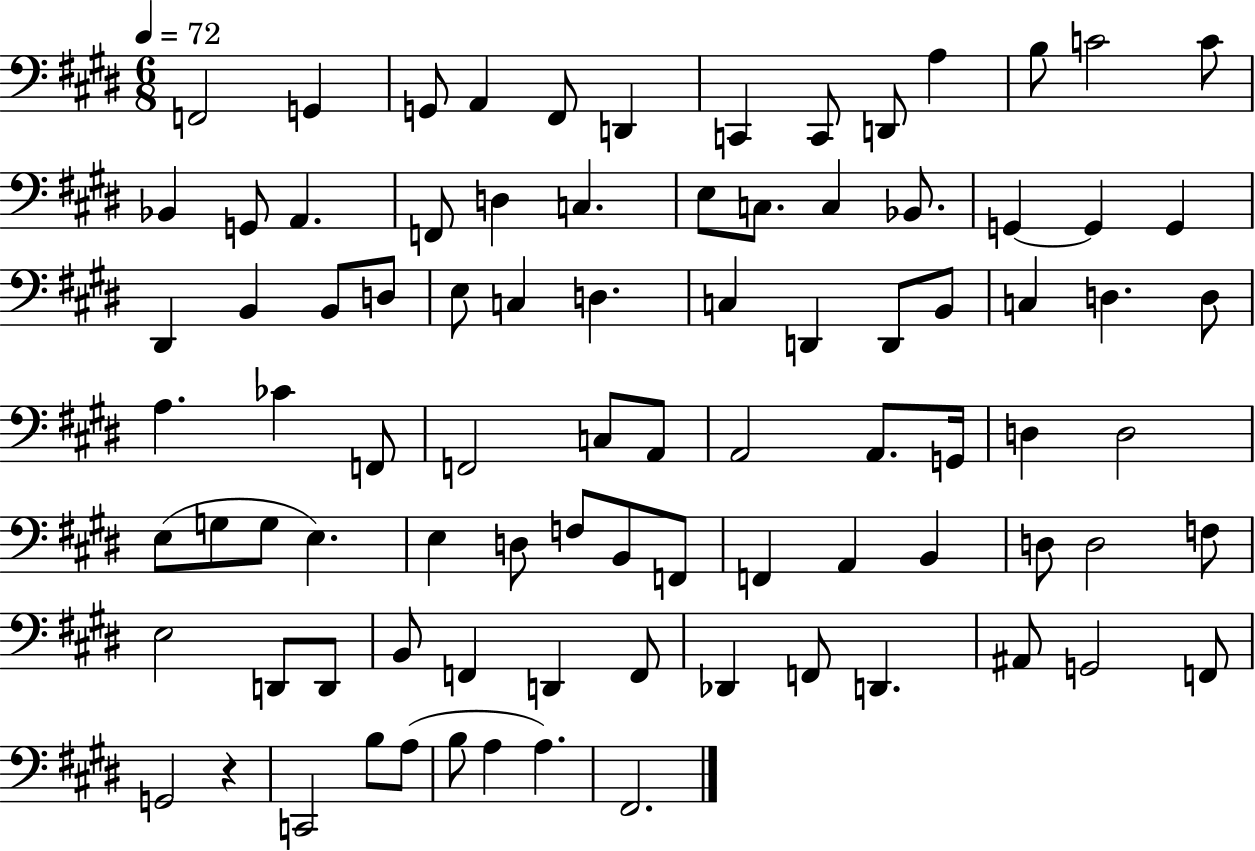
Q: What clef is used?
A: bass